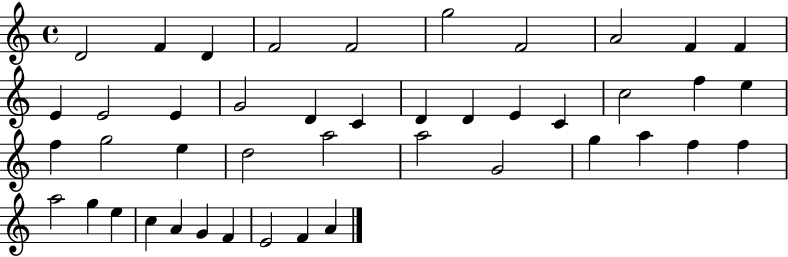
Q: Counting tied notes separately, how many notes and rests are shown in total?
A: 44